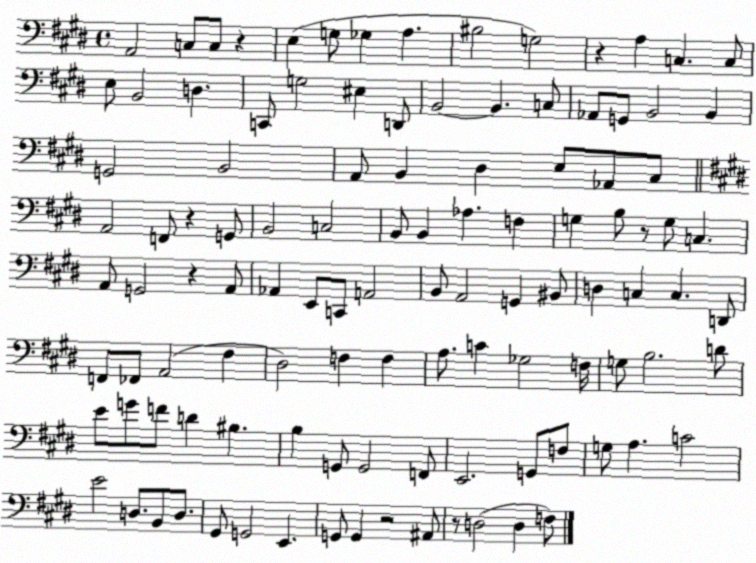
X:1
T:
M:C
L:1/8
K:E clef=bass
A,,4 =C, =C, z2 | (E,2 =G, _G,2 A,3 | ^B,4 =G,4) | z2 A,2 =C,3 =C, |
E, B,,4 =D,3 | =C,, =G,4 ^E,2 =D,, | B,,4- B,,3 =C, | _A,, =G,, B,,4 B,,2 |
=G,,4 B,,4 | A,, B,,2 D,2 E, _A,, C, ||
K:E clef=bass
A,,4 =F,, z2 =G,, | B,,4 =C,4 | B,, B,,2 _A,3 =F,2 | =G,2 B, z =G, =C,3 |
A,, =G,,4 z2 A,, | _A,,2 E,, =C,, =A,,4 | B,, A,,4 =G,,2 ^B,, | =D,2 =C,2 =C,3 =D,, |
=F,, _F,, (A,,4 ^F,2 | D,4) =F,2 =F,2 | A,3/2 =C2 _G,4 =F,/2 | =G, B,6 =D |
E =G =F =D2 ^B,3 | B,2 =G,, =G,,4 =F,, | E,,6 =G,, =F, | =G, A,3 =C4 |
E4 =D,3/2 B,, =D,3/2 | G,, =G,,4 E,,3 | =G,, =G,,2 z4 ^A,, | z (=D,4 =D,2 =F,) |]